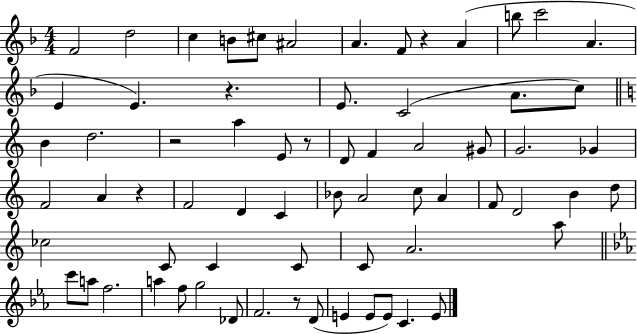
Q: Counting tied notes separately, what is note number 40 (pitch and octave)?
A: B4